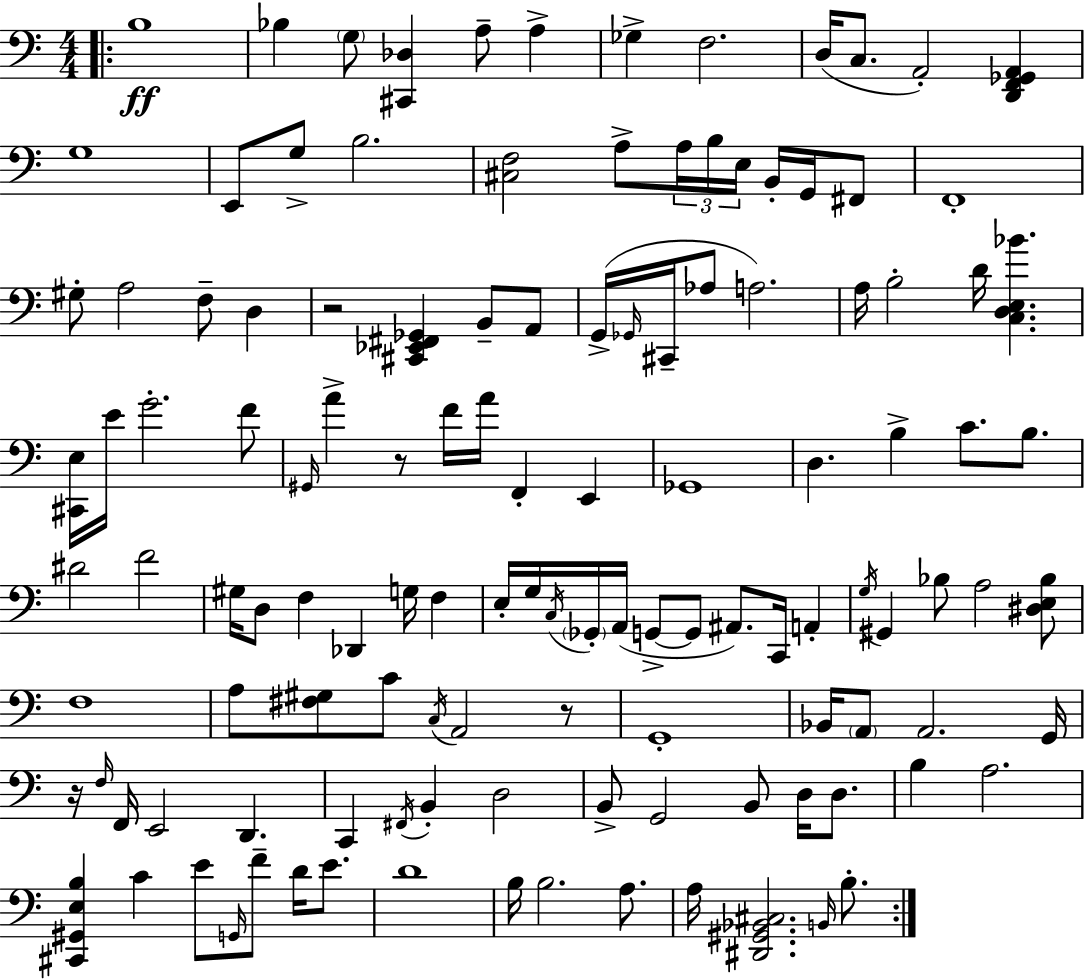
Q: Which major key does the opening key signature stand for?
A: C major